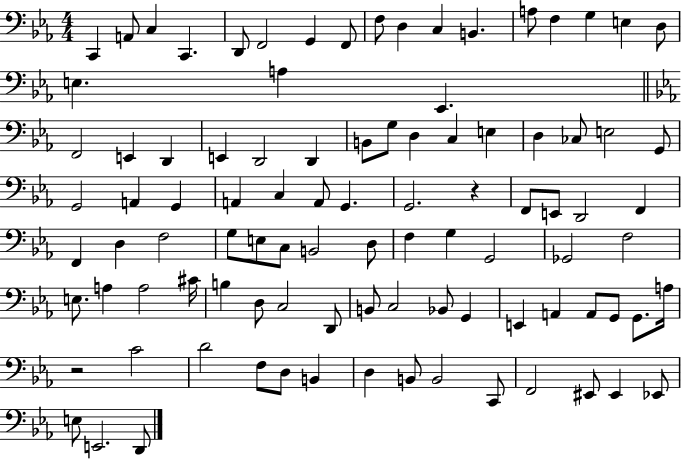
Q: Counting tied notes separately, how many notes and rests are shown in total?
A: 96